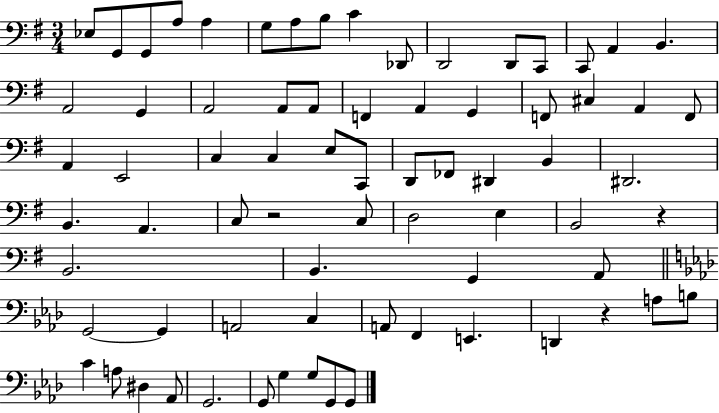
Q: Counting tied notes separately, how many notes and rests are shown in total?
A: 73